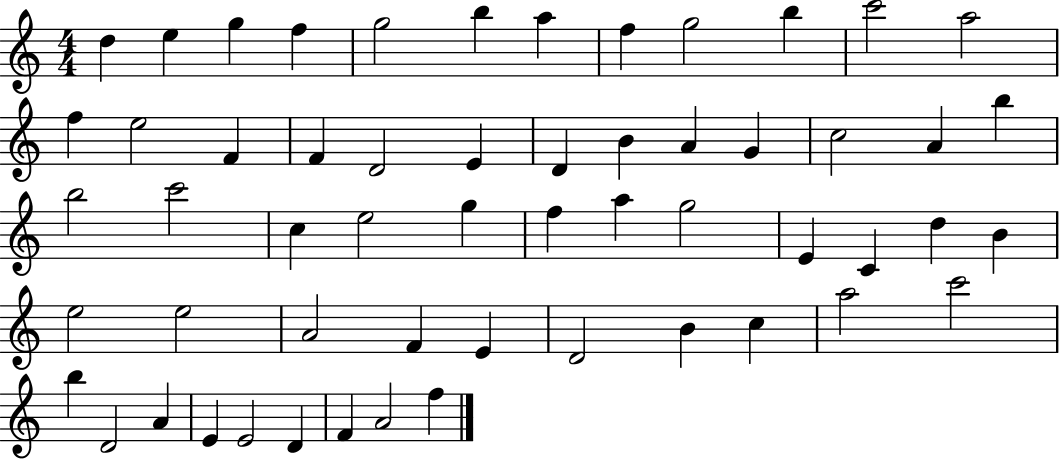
{
  \clef treble
  \numericTimeSignature
  \time 4/4
  \key c \major
  d''4 e''4 g''4 f''4 | g''2 b''4 a''4 | f''4 g''2 b''4 | c'''2 a''2 | \break f''4 e''2 f'4 | f'4 d'2 e'4 | d'4 b'4 a'4 g'4 | c''2 a'4 b''4 | \break b''2 c'''2 | c''4 e''2 g''4 | f''4 a''4 g''2 | e'4 c'4 d''4 b'4 | \break e''2 e''2 | a'2 f'4 e'4 | d'2 b'4 c''4 | a''2 c'''2 | \break b''4 d'2 a'4 | e'4 e'2 d'4 | f'4 a'2 f''4 | \bar "|."
}